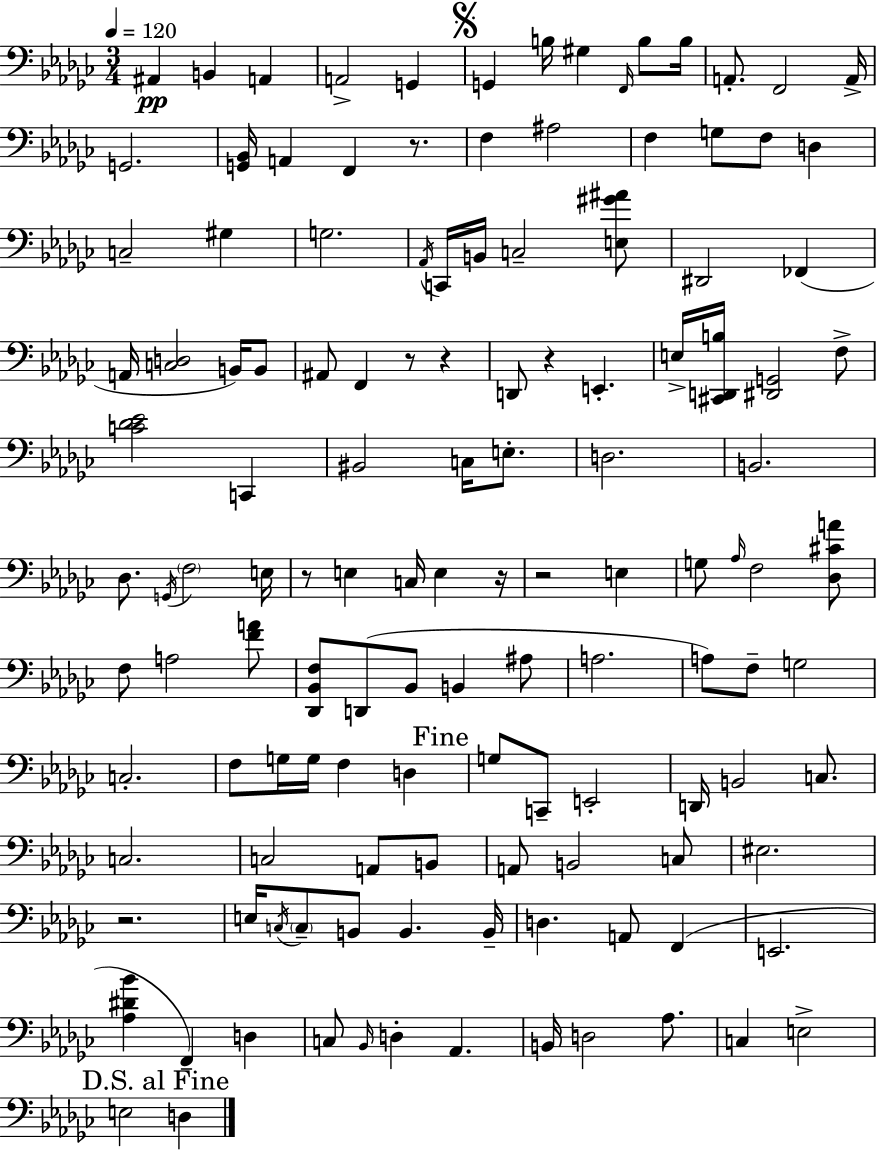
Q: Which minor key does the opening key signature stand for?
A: Eb minor